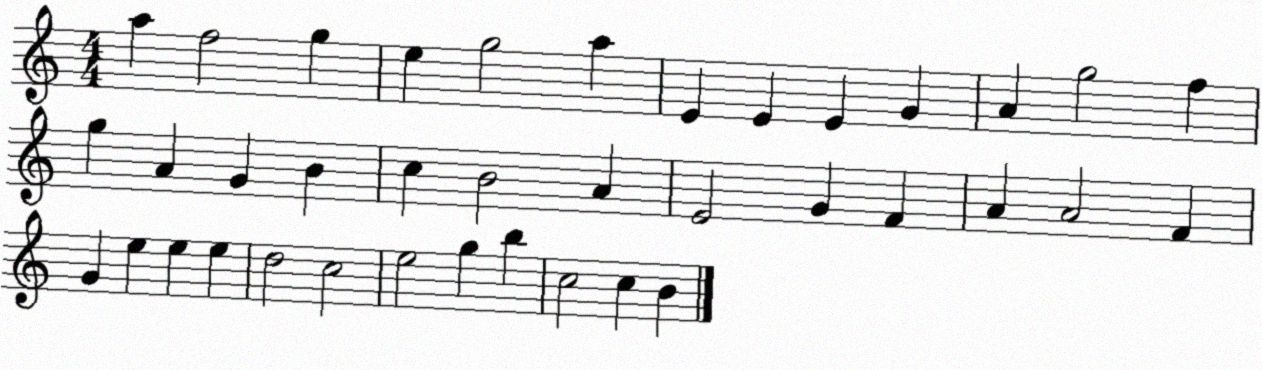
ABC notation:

X:1
T:
M:4/4
L:1/8
K:C
a2 f4 g2 | e2 g4 a2 | E2 E2 E2 G2 | A2 g4 f2 |
g2 A2 G2 B2 | c2 B4 A2 | E4 G2 F2 | A2 A4 F2 |
G2 e2 e2 e2 | d4 c4 | e4 g2 b2 | c4 c2 B2 |]